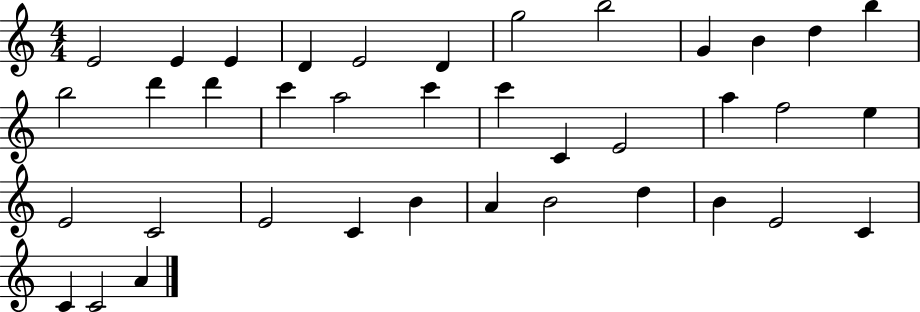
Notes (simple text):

E4/h E4/q E4/q D4/q E4/h D4/q G5/h B5/h G4/q B4/q D5/q B5/q B5/h D6/q D6/q C6/q A5/h C6/q C6/q C4/q E4/h A5/q F5/h E5/q E4/h C4/h E4/h C4/q B4/q A4/q B4/h D5/q B4/q E4/h C4/q C4/q C4/h A4/q